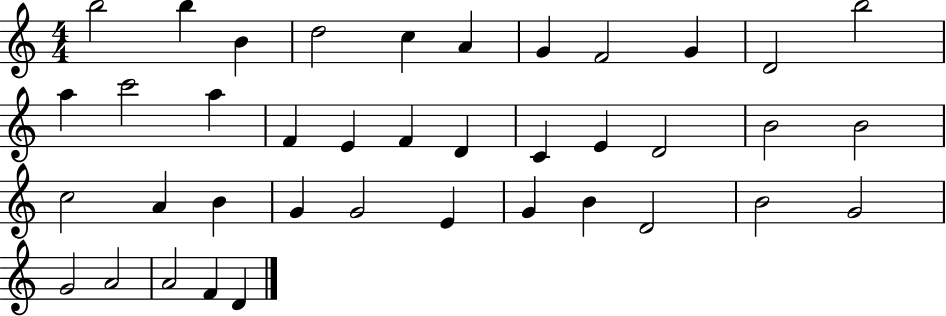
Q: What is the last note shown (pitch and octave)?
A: D4